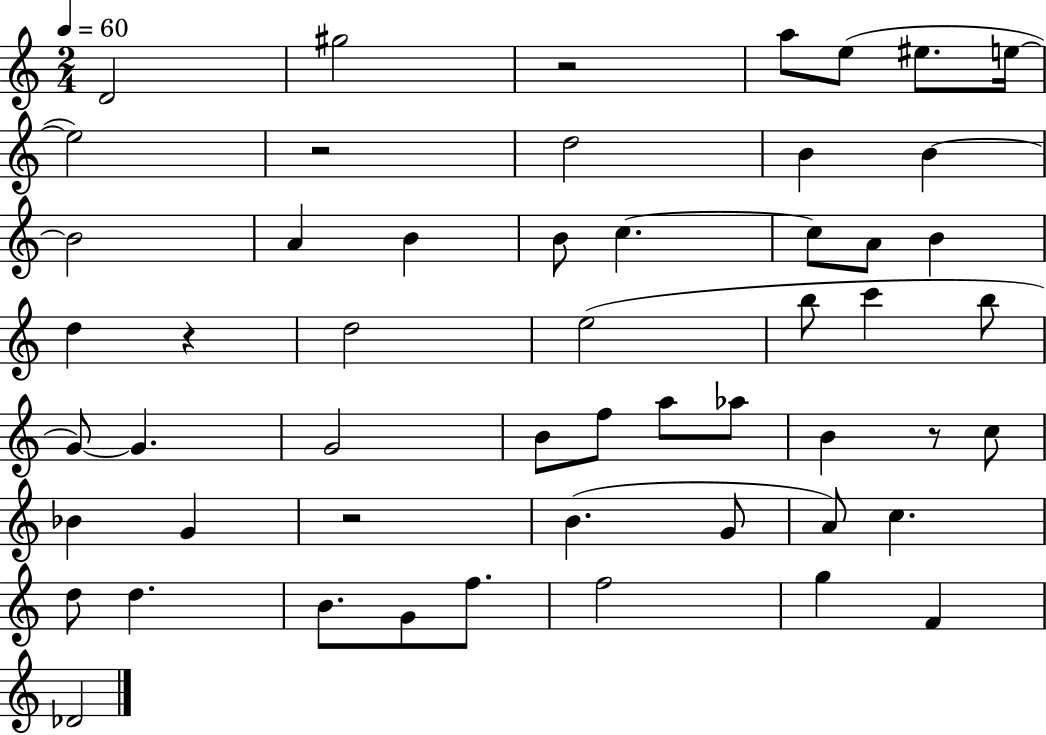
X:1
T:
M:2/4
L:1/8
Q:1/4=60
K:C
D4 | ^g4 | z4 | a (e ^e3/2 =e/2- |
e4) | z4 | d4 | B2 B2- |
B4 | A2 B2 | B c3- | c A B2 |
d2 z2 | d4 | (e4 | b c'2 b |
G-) G3 | G4 | B f a _a | B2 z c |
_B2 G2 | z4 | (B3 G | A) c3 |
d d3 | B3/2 G f3/2 | f4 | g2 F2 |
_D4 |]